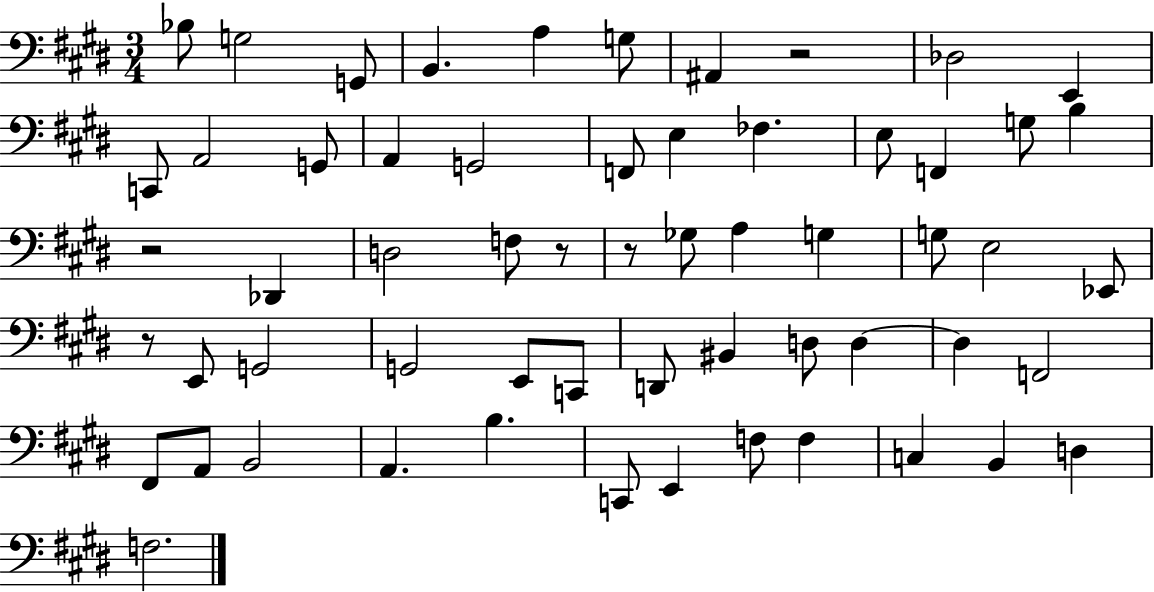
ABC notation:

X:1
T:
M:3/4
L:1/8
K:E clef=bass
_B, =G,4 =G,, | B,,3 A,2 =G, | ^A,,2 z4 | _D,4 E,,2 |
=C,, A,,4 =G,, | A,,2 =G,,4 | =F,, E,2 _F,3 | E, =F,,2 =G, B,2 |
z4 _D,,2 | =D,4 =F, z | z _G, A,2 =G,2 | =G, E,4 _E,, |
z E,, =G,,4 | =G,,4 E,, =C,, | =D,, ^B,,2 =D, =D,2- | =D,2 =F,,4 |
F,, A,, B,,4 | A,,3 B,3 | =C,, E,,2 =F, =F,2 | =C,2 B,,2 =D,2 |
=F,6 |]